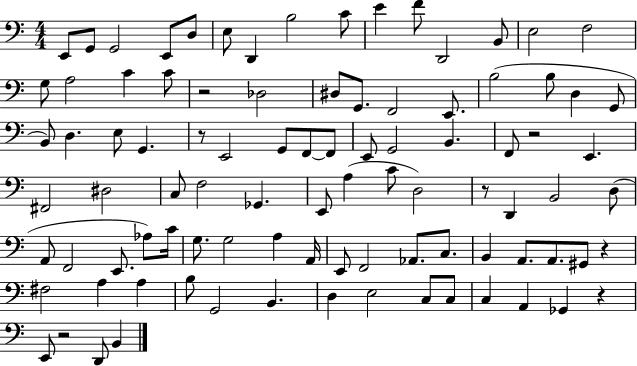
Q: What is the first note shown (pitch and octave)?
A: E2